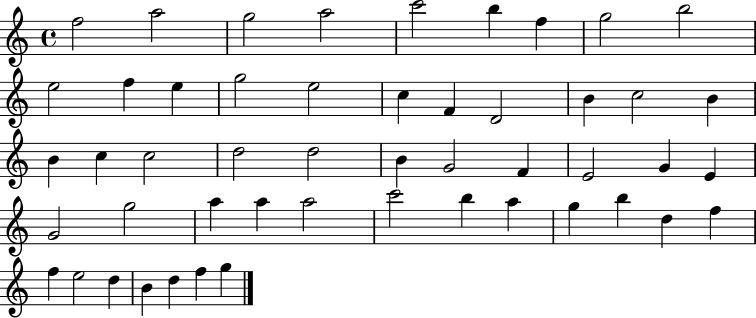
{
  \clef treble
  \time 4/4
  \defaultTimeSignature
  \key c \major
  f''2 a''2 | g''2 a''2 | c'''2 b''4 f''4 | g''2 b''2 | \break e''2 f''4 e''4 | g''2 e''2 | c''4 f'4 d'2 | b'4 c''2 b'4 | \break b'4 c''4 c''2 | d''2 d''2 | b'4 g'2 f'4 | e'2 g'4 e'4 | \break g'2 g''2 | a''4 a''4 a''2 | c'''2 b''4 a''4 | g''4 b''4 d''4 f''4 | \break f''4 e''2 d''4 | b'4 d''4 f''4 g''4 | \bar "|."
}